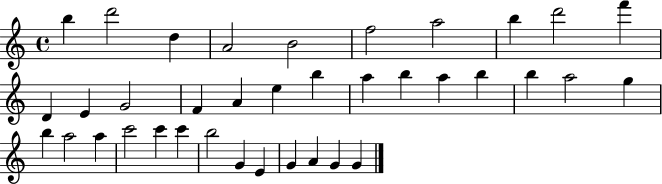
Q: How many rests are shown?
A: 0